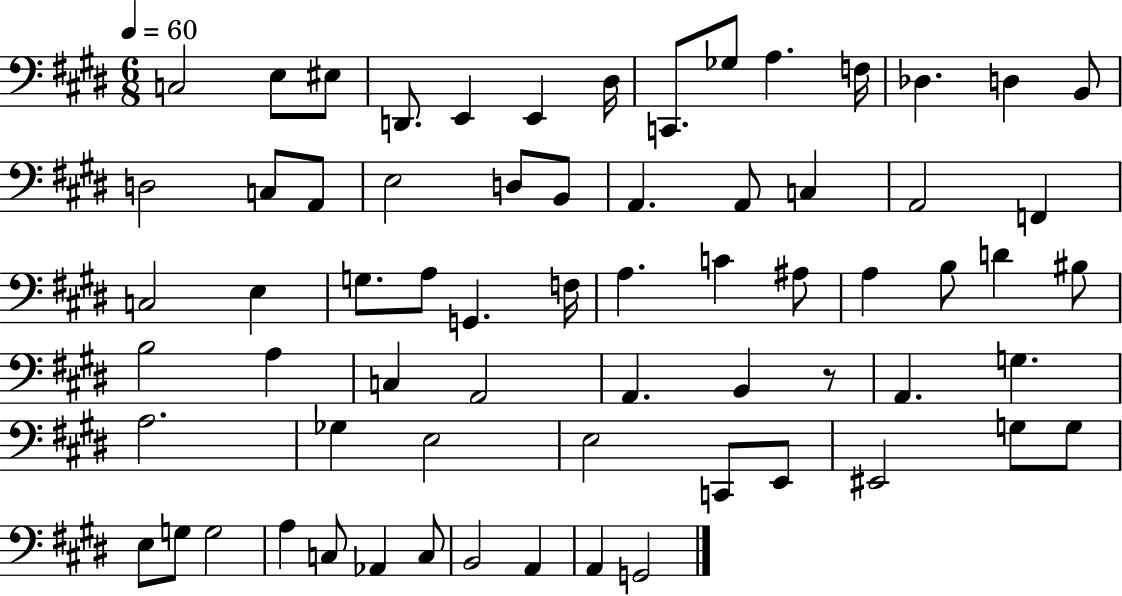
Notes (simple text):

C3/h E3/e E#3/e D2/e. E2/q E2/q D#3/s C2/e. Gb3/e A3/q. F3/s Db3/q. D3/q B2/e D3/h C3/e A2/e E3/h D3/e B2/e A2/q. A2/e C3/q A2/h F2/q C3/h E3/q G3/e. A3/e G2/q. F3/s A3/q. C4/q A#3/e A3/q B3/e D4/q B#3/e B3/h A3/q C3/q A2/h A2/q. B2/q R/e A2/q. G3/q. A3/h. Gb3/q E3/h E3/h C2/e E2/e E#2/h G3/e G3/e E3/e G3/e G3/h A3/q C3/e Ab2/q C3/e B2/h A2/q A2/q G2/h